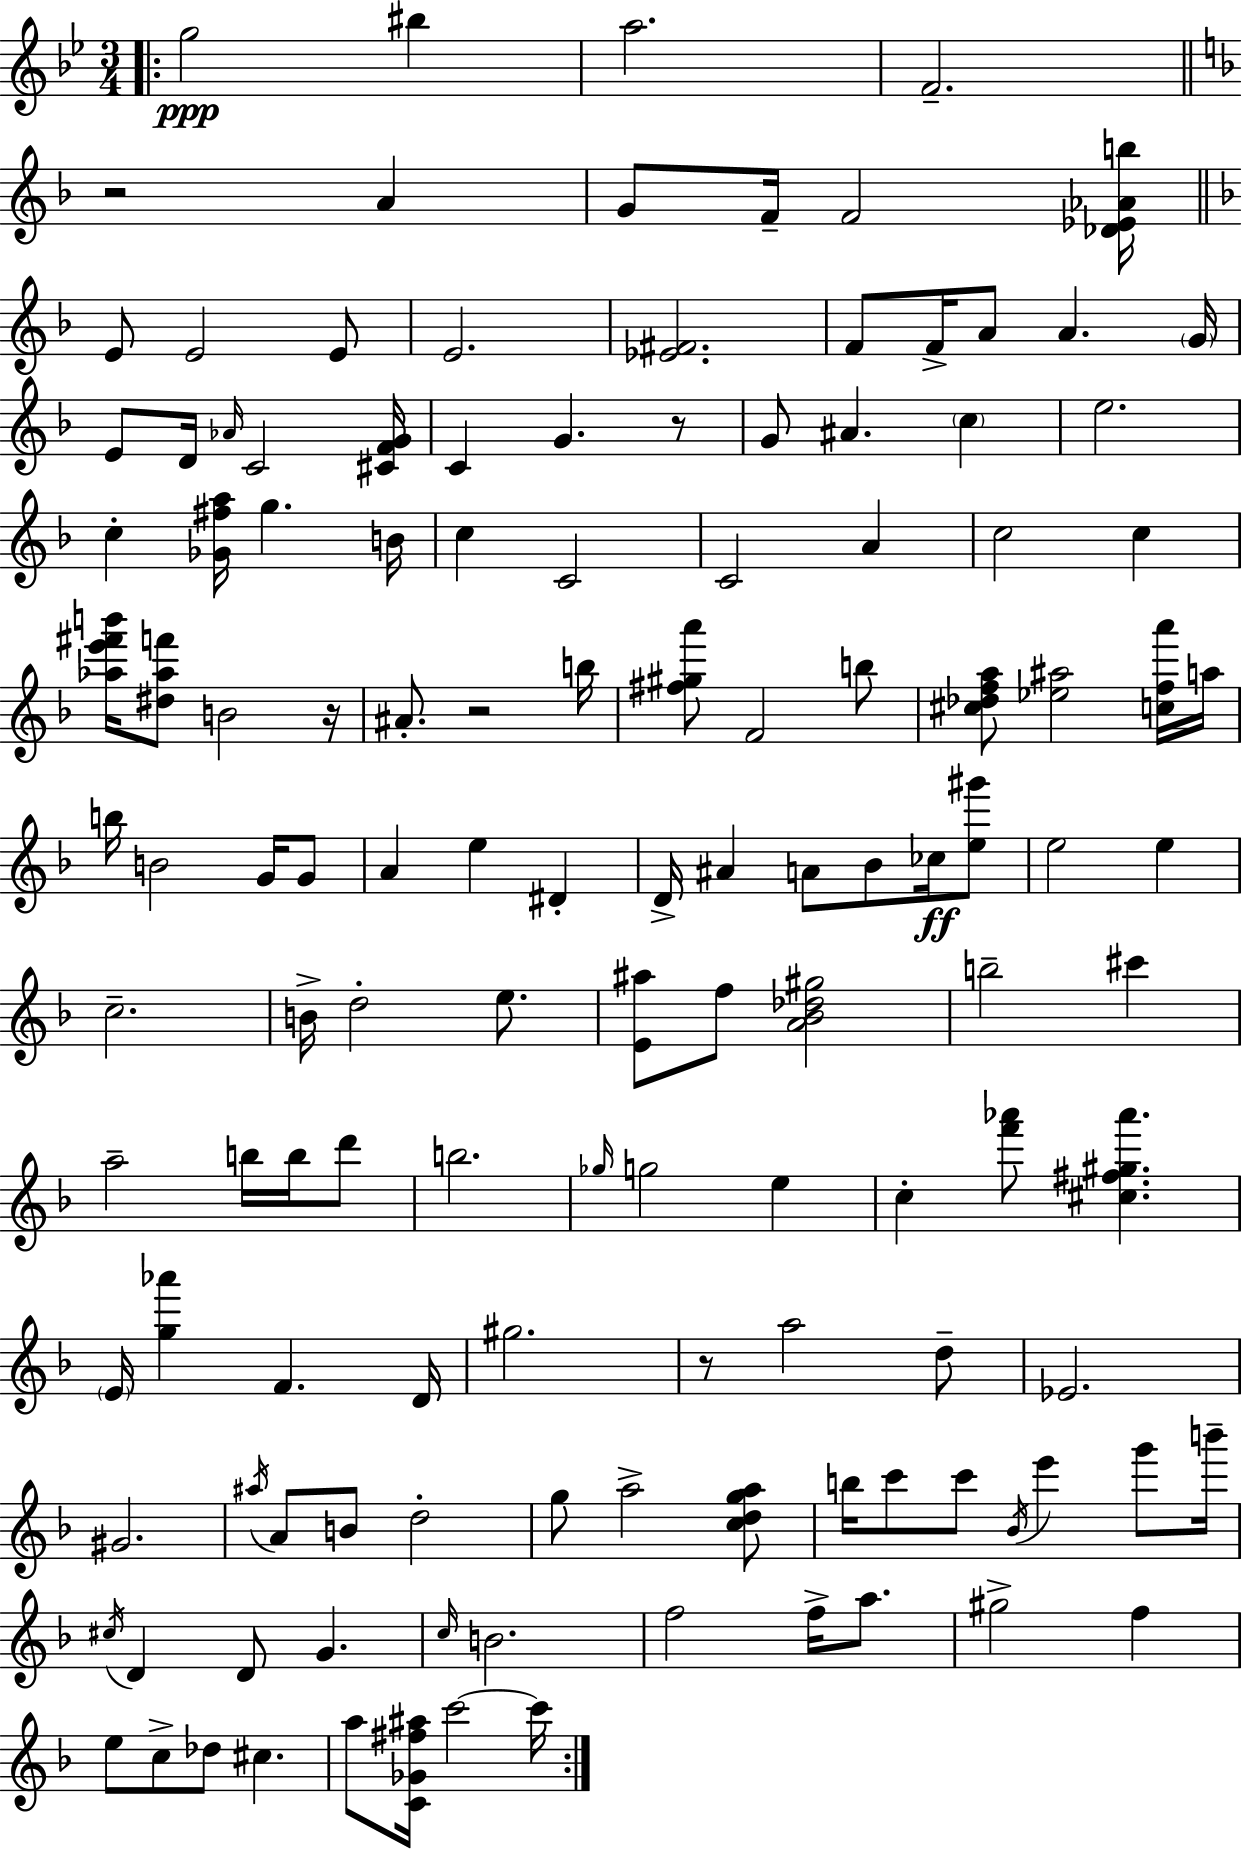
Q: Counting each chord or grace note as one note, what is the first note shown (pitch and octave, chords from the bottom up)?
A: G5